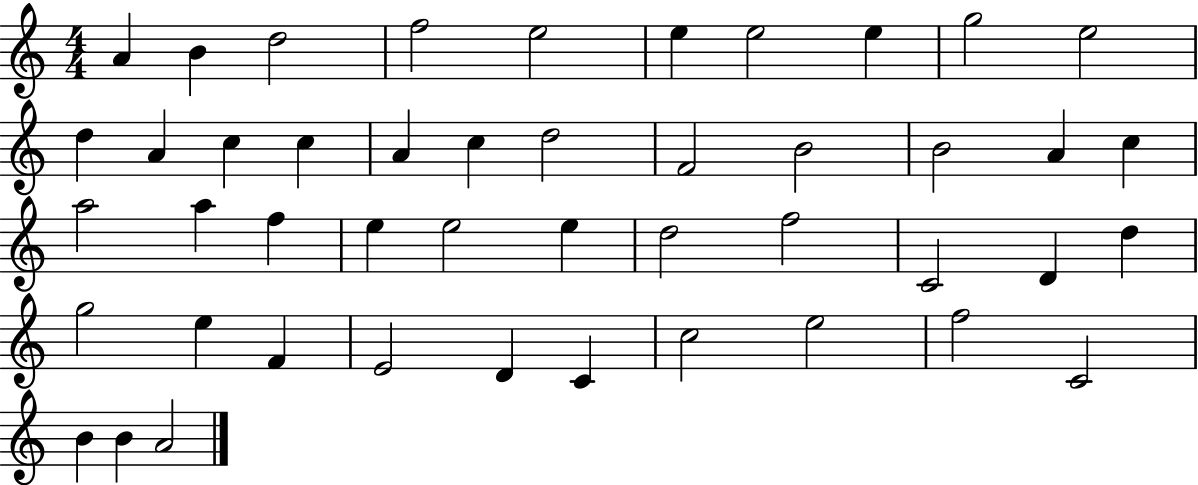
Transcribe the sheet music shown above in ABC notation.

X:1
T:
M:4/4
L:1/8
K:C
A2 B2 d4 | f4 e4 | e2 e4 e2 | g4 e4 |
d2 A2 c2 c2 | A2 c2 d4 | F4 B4 | B4 A2 c2 |
a4 a2 f2 | e2 e4 e2 | d4 f4 | C4 D2 d2 |
g4 e2 F2 | E4 D2 C2 | c4 e4 | f4 C4 |
B2 B2 A4 |]